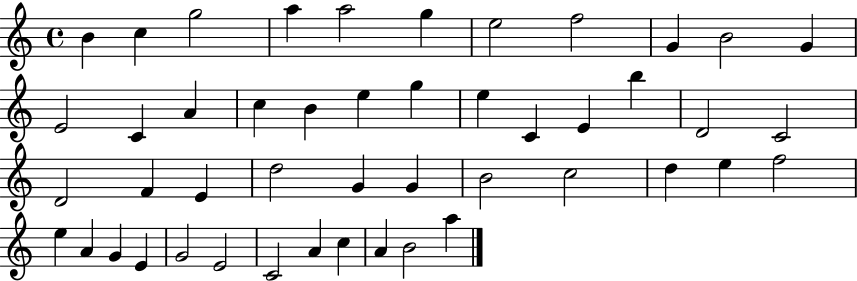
{
  \clef treble
  \time 4/4
  \defaultTimeSignature
  \key c \major
  b'4 c''4 g''2 | a''4 a''2 g''4 | e''2 f''2 | g'4 b'2 g'4 | \break e'2 c'4 a'4 | c''4 b'4 e''4 g''4 | e''4 c'4 e'4 b''4 | d'2 c'2 | \break d'2 f'4 e'4 | d''2 g'4 g'4 | b'2 c''2 | d''4 e''4 f''2 | \break e''4 a'4 g'4 e'4 | g'2 e'2 | c'2 a'4 c''4 | a'4 b'2 a''4 | \break \bar "|."
}